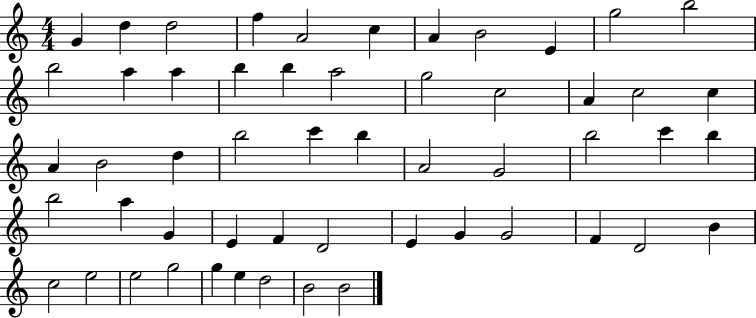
X:1
T:
M:4/4
L:1/8
K:C
G2 d2 d4 | f2 A4 c2 | A2 B4 E2 | g4 b4 |
b4 a2 a2 | b2 b2 a4 | g4 c4 | A2 c4 c2 |
A2 B4 d2 | b4 c'2 b2 | A4 G4 | b4 c'2 b2 |
b4 a2 G2 | E2 F2 D4 | E2 G2 G4 | F2 D4 B2 |
c4 e4 | e4 g4 | g2 e2 d4 | B4 B4 |]